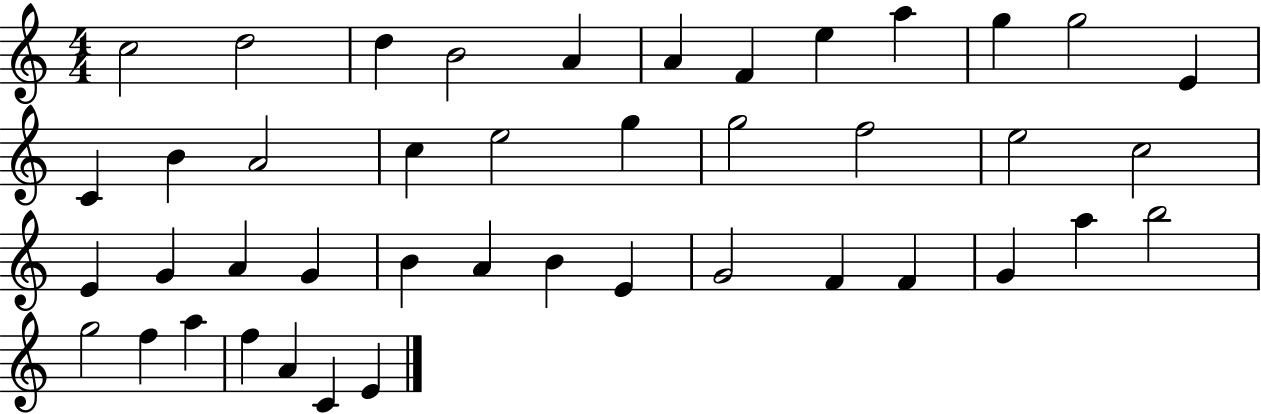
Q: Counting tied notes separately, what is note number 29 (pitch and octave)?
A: B4